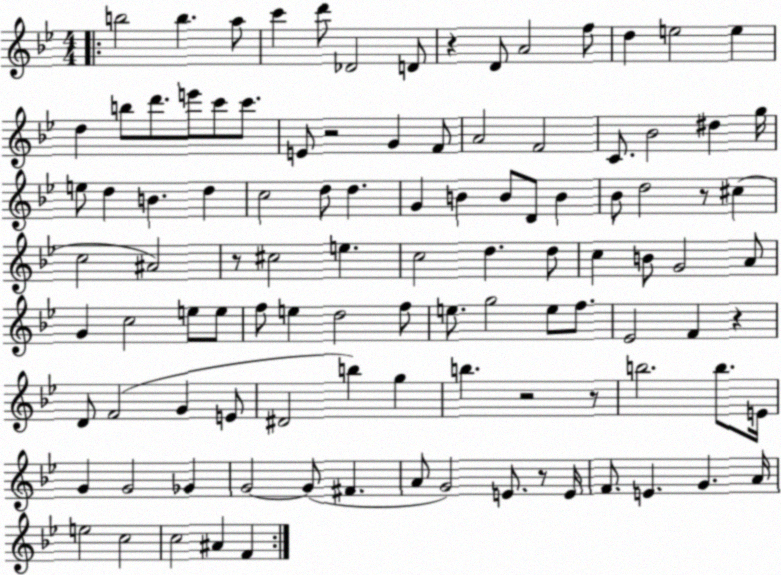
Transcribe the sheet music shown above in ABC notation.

X:1
T:
M:4/4
L:1/8
K:Bb
|: =b4 =b3 a | c'2 d' _D4 =D | z2 D A4 f | d2 =e4 =e2 |
d2 =b d'3/2 =e' c' c'3/2 | =E z4 G2 F | A4 F4 | C3/2 B4 ^d2 g/2 |
=e d2 =B3 d2 | c4 d d3 | G2 =B2 =B D =B2 | B d4 z (^c2 |
c4 ^A4) | z ^c4 =e3 | c4 d3 d | c2 =B G4 A |
G2 c4 =e =e | f =e2 d4 f | =e3/2 g4 =e f3/2 | E4 F2 z2 |
D (F4 G2 =E | ^D4 =b2) g2 | =b3 z4 z | =b6 =b3/2 =E/2 |
G2 G4 _G2 | G4- (G ^F3 | A G4) =E3/2 z =E/2 | F3/2 =E3 G3 A/2 |
=e4 c4 | c4 ^A2 F2 :|